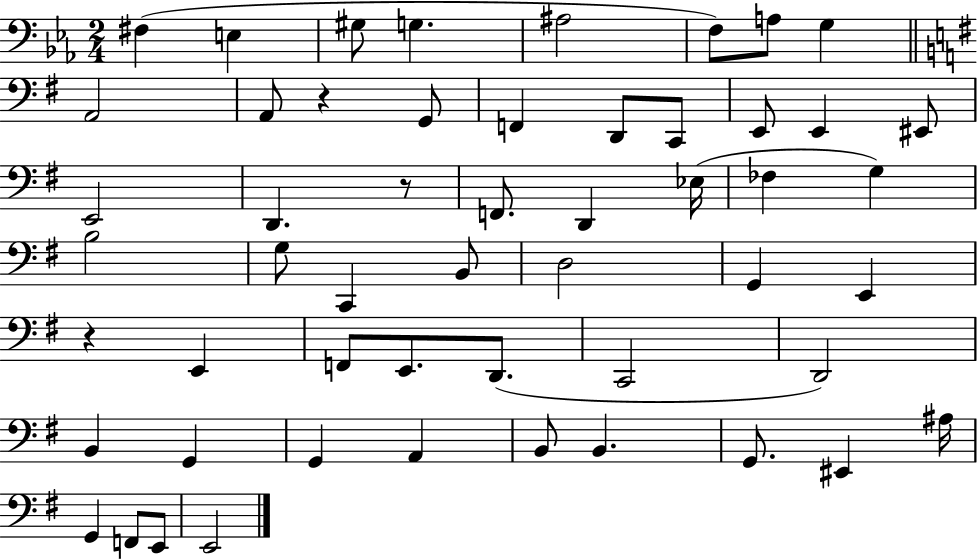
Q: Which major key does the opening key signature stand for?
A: Eb major